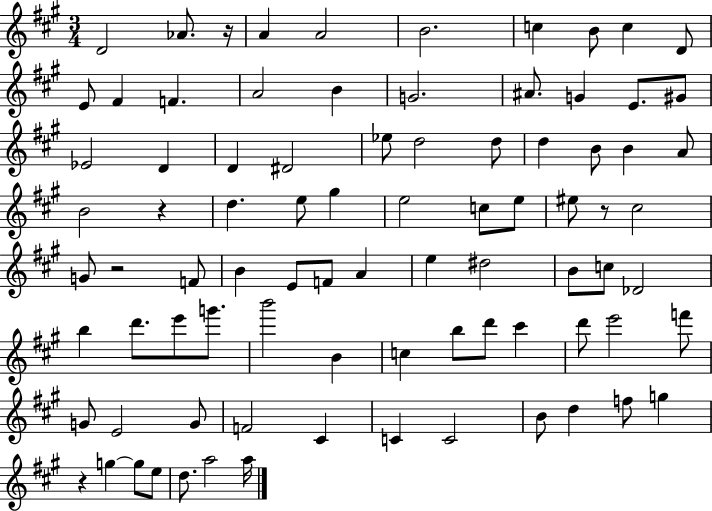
D4/h Ab4/e. R/s A4/q A4/h B4/h. C5/q B4/e C5/q D4/e E4/e F#4/q F4/q. A4/h B4/q G4/h. A#4/e. G4/q E4/e. G#4/e Eb4/h D4/q D4/q D#4/h Eb5/e D5/h D5/e D5/q B4/e B4/q A4/e B4/h R/q D5/q. E5/e G#5/q E5/h C5/e E5/e E#5/e R/e C#5/h G4/e R/h F4/e B4/q E4/e F4/e A4/q E5/q D#5/h B4/e C5/e Db4/h B5/q D6/e. E6/e G6/e. B6/h B4/q C5/q B5/e D6/e C#6/q D6/e E6/h F6/e G4/e E4/h G4/e F4/h C#4/q C4/q C4/h B4/e D5/q F5/e G5/q R/q G5/q G5/e E5/e D5/e. A5/h A5/s